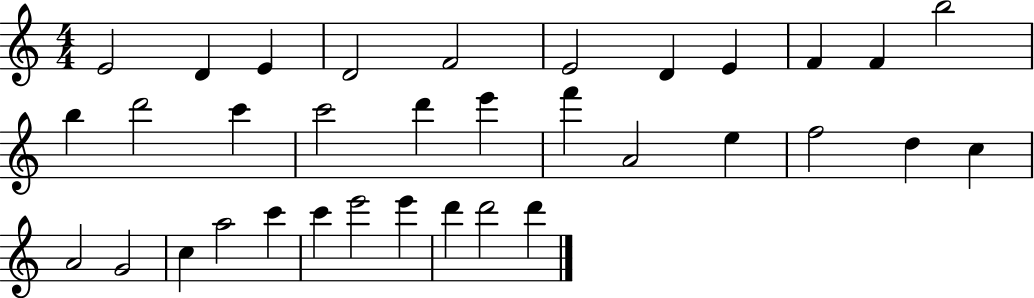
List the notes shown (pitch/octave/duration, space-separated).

E4/h D4/q E4/q D4/h F4/h E4/h D4/q E4/q F4/q F4/q B5/h B5/q D6/h C6/q C6/h D6/q E6/q F6/q A4/h E5/q F5/h D5/q C5/q A4/h G4/h C5/q A5/h C6/q C6/q E6/h E6/q D6/q D6/h D6/q